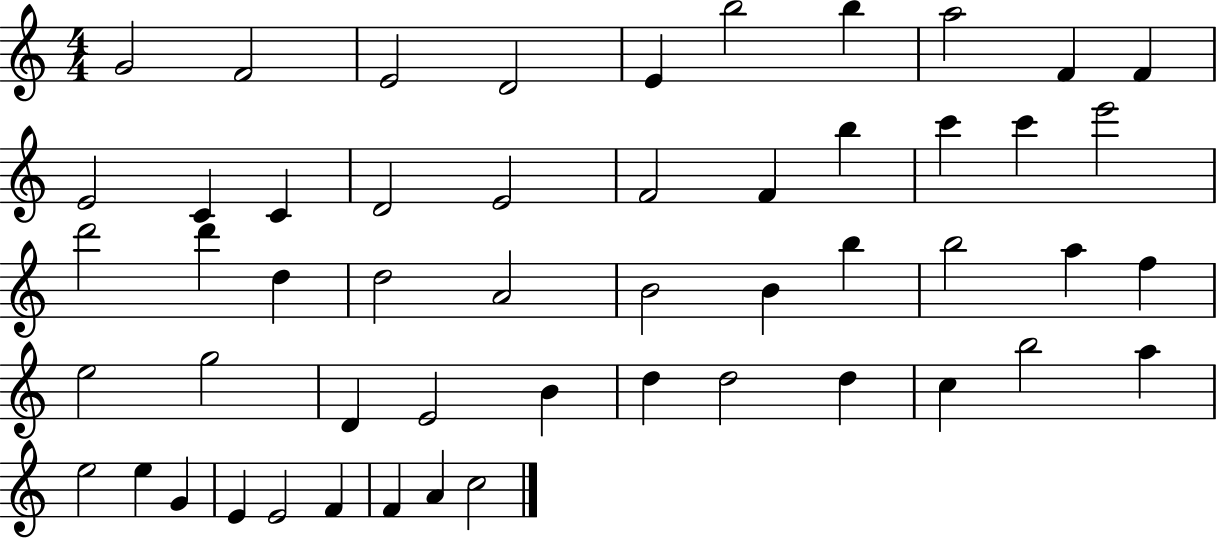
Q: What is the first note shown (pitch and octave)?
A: G4